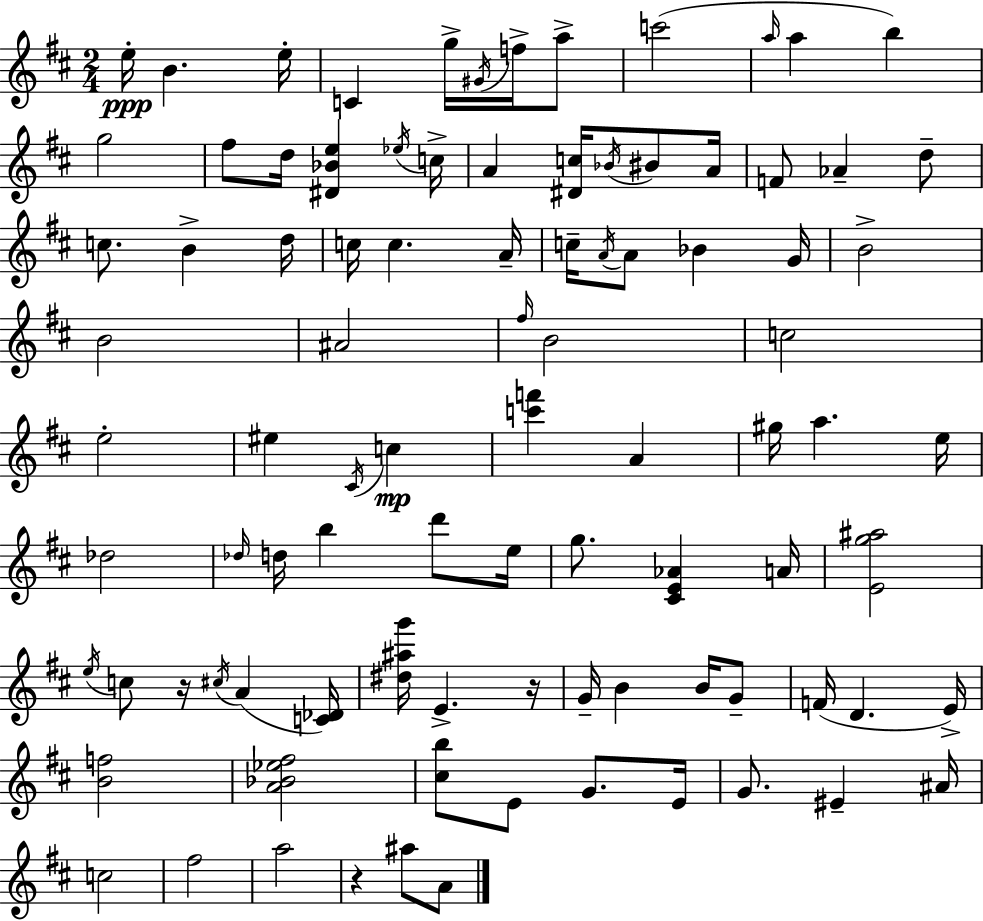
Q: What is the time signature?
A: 2/4